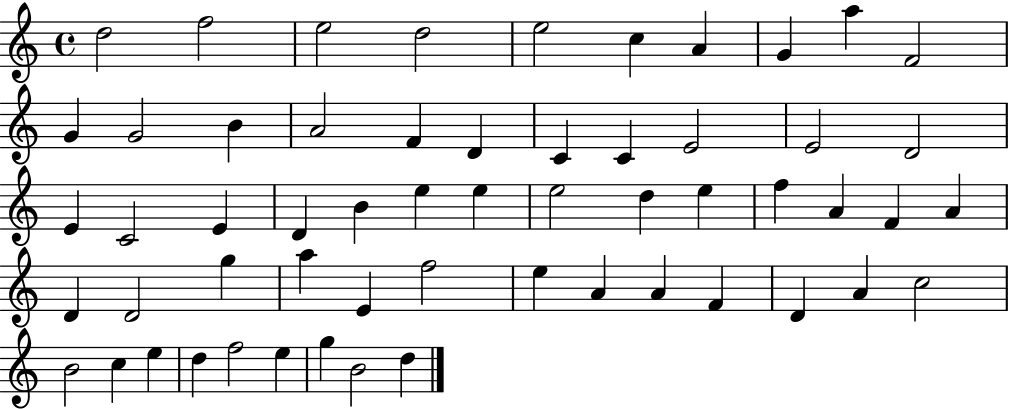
{
  \clef treble
  \time 4/4
  \defaultTimeSignature
  \key c \major
  d''2 f''2 | e''2 d''2 | e''2 c''4 a'4 | g'4 a''4 f'2 | \break g'4 g'2 b'4 | a'2 f'4 d'4 | c'4 c'4 e'2 | e'2 d'2 | \break e'4 c'2 e'4 | d'4 b'4 e''4 e''4 | e''2 d''4 e''4 | f''4 a'4 f'4 a'4 | \break d'4 d'2 g''4 | a''4 e'4 f''2 | e''4 a'4 a'4 f'4 | d'4 a'4 c''2 | \break b'2 c''4 e''4 | d''4 f''2 e''4 | g''4 b'2 d''4 | \bar "|."
}